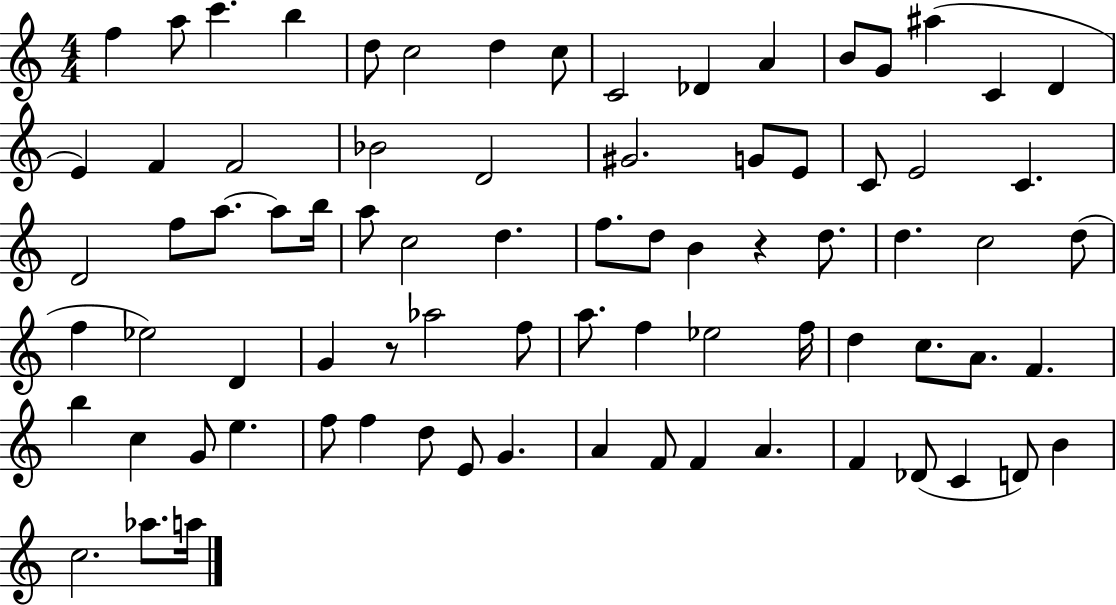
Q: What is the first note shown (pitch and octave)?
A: F5